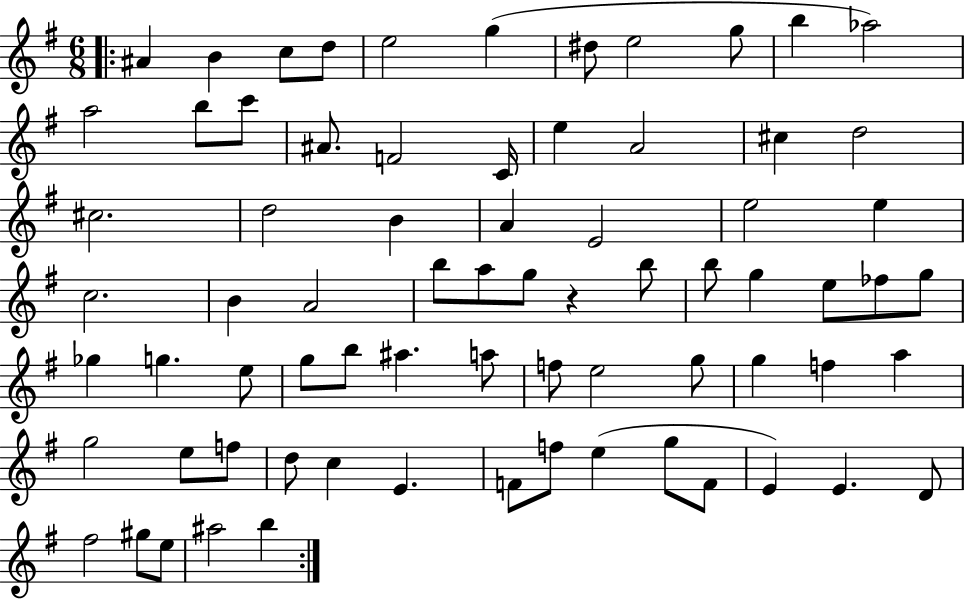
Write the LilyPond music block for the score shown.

{
  \clef treble
  \numericTimeSignature
  \time 6/8
  \key g \major
  \repeat volta 2 { \bar ".|:" ais'4 b'4 c''8 d''8 | e''2 g''4( | dis''8 e''2 g''8 | b''4 aes''2) | \break a''2 b''8 c'''8 | ais'8. f'2 c'16 | e''4 a'2 | cis''4 d''2 | \break cis''2. | d''2 b'4 | a'4 e'2 | e''2 e''4 | \break c''2. | b'4 a'2 | b''8 a''8 g''8 r4 b''8 | b''8 g''4 e''8 fes''8 g''8 | \break ges''4 g''4. e''8 | g''8 b''8 ais''4. a''8 | f''8 e''2 g''8 | g''4 f''4 a''4 | \break g''2 e''8 f''8 | d''8 c''4 e'4. | f'8 f''8 e''4( g''8 f'8 | e'4) e'4. d'8 | \break fis''2 gis''8 e''8 | ais''2 b''4 | }
}